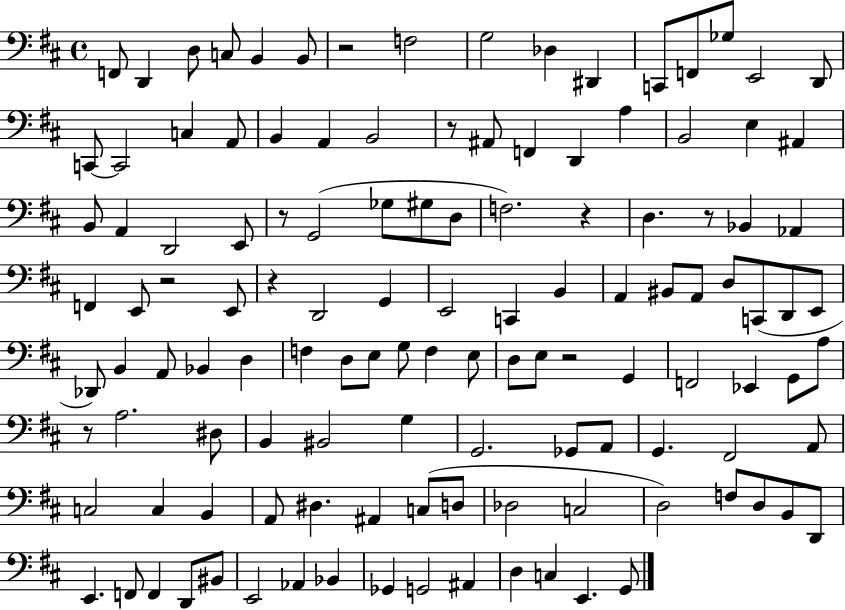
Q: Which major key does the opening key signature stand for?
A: D major